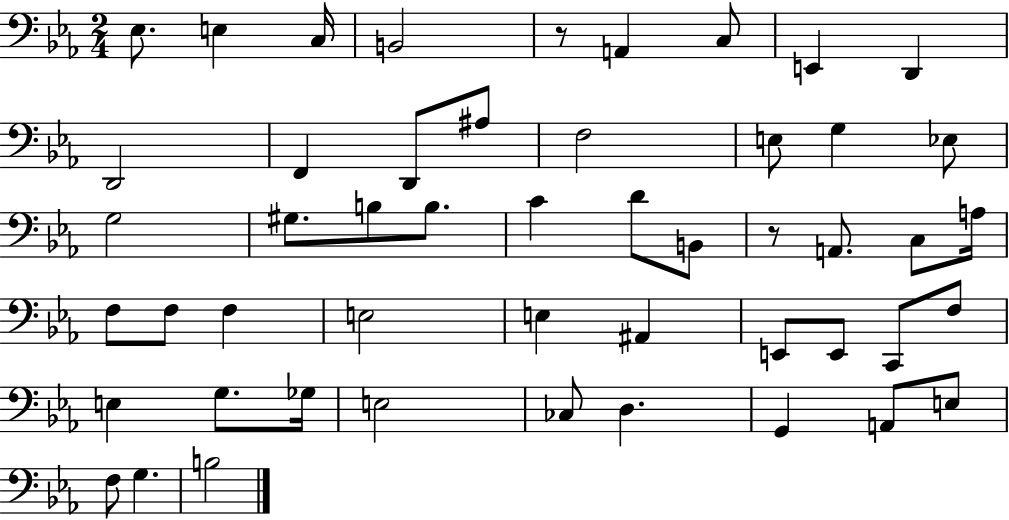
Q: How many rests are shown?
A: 2